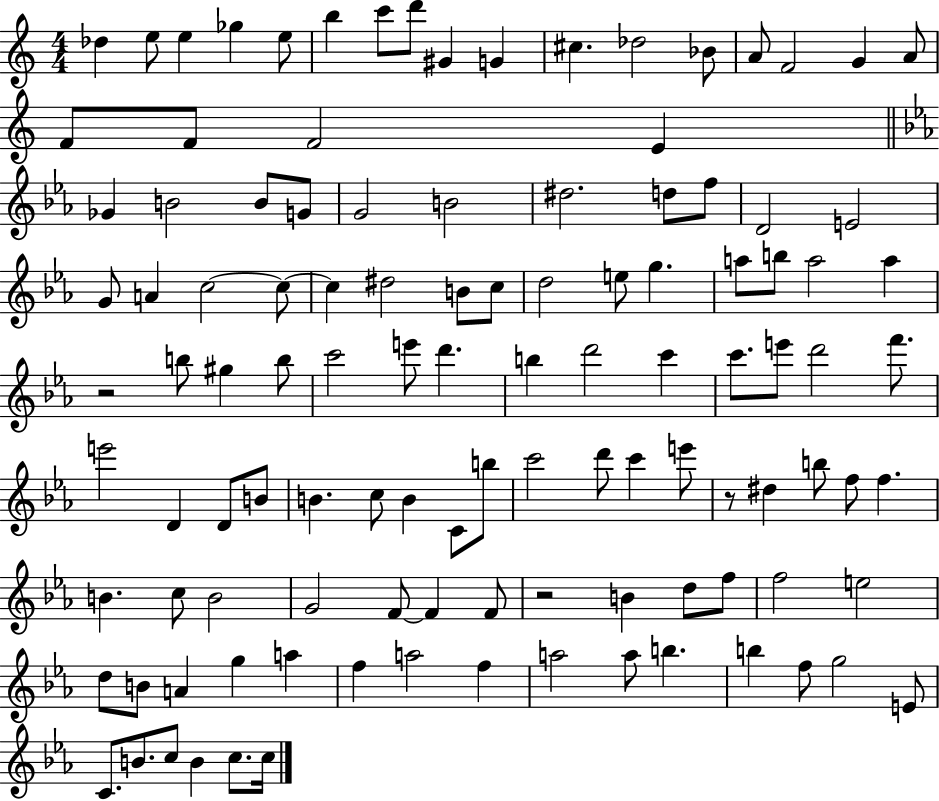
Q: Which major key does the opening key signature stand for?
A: C major